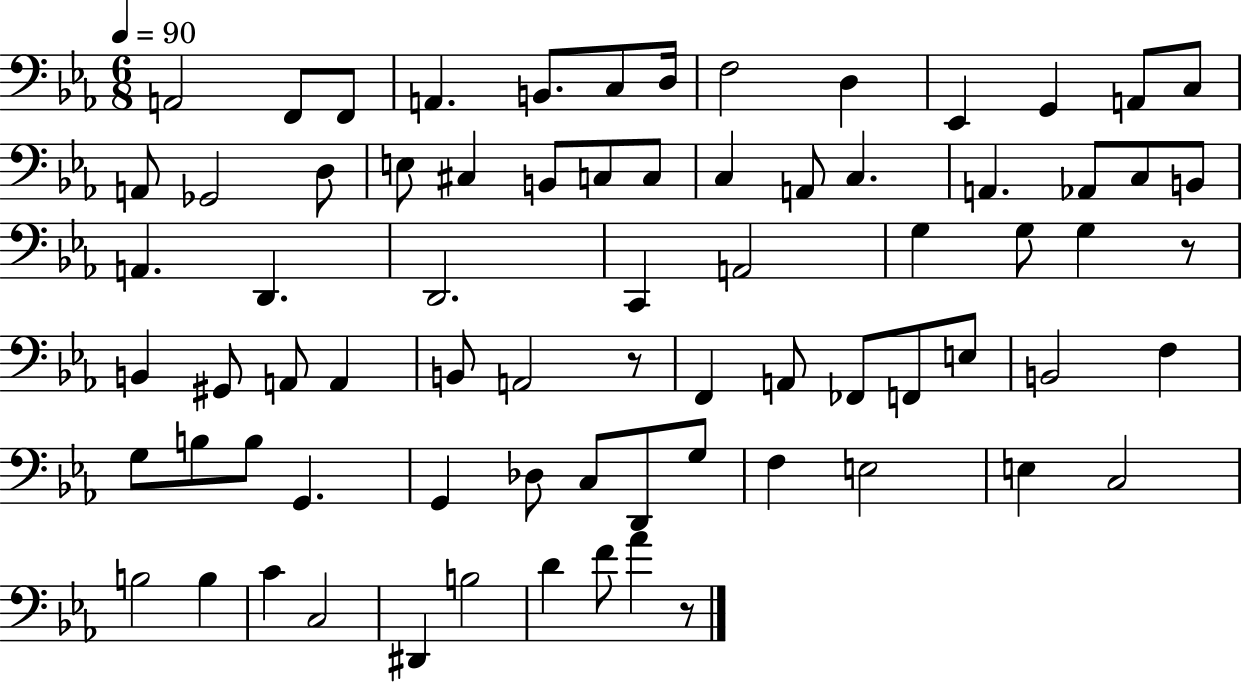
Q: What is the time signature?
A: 6/8